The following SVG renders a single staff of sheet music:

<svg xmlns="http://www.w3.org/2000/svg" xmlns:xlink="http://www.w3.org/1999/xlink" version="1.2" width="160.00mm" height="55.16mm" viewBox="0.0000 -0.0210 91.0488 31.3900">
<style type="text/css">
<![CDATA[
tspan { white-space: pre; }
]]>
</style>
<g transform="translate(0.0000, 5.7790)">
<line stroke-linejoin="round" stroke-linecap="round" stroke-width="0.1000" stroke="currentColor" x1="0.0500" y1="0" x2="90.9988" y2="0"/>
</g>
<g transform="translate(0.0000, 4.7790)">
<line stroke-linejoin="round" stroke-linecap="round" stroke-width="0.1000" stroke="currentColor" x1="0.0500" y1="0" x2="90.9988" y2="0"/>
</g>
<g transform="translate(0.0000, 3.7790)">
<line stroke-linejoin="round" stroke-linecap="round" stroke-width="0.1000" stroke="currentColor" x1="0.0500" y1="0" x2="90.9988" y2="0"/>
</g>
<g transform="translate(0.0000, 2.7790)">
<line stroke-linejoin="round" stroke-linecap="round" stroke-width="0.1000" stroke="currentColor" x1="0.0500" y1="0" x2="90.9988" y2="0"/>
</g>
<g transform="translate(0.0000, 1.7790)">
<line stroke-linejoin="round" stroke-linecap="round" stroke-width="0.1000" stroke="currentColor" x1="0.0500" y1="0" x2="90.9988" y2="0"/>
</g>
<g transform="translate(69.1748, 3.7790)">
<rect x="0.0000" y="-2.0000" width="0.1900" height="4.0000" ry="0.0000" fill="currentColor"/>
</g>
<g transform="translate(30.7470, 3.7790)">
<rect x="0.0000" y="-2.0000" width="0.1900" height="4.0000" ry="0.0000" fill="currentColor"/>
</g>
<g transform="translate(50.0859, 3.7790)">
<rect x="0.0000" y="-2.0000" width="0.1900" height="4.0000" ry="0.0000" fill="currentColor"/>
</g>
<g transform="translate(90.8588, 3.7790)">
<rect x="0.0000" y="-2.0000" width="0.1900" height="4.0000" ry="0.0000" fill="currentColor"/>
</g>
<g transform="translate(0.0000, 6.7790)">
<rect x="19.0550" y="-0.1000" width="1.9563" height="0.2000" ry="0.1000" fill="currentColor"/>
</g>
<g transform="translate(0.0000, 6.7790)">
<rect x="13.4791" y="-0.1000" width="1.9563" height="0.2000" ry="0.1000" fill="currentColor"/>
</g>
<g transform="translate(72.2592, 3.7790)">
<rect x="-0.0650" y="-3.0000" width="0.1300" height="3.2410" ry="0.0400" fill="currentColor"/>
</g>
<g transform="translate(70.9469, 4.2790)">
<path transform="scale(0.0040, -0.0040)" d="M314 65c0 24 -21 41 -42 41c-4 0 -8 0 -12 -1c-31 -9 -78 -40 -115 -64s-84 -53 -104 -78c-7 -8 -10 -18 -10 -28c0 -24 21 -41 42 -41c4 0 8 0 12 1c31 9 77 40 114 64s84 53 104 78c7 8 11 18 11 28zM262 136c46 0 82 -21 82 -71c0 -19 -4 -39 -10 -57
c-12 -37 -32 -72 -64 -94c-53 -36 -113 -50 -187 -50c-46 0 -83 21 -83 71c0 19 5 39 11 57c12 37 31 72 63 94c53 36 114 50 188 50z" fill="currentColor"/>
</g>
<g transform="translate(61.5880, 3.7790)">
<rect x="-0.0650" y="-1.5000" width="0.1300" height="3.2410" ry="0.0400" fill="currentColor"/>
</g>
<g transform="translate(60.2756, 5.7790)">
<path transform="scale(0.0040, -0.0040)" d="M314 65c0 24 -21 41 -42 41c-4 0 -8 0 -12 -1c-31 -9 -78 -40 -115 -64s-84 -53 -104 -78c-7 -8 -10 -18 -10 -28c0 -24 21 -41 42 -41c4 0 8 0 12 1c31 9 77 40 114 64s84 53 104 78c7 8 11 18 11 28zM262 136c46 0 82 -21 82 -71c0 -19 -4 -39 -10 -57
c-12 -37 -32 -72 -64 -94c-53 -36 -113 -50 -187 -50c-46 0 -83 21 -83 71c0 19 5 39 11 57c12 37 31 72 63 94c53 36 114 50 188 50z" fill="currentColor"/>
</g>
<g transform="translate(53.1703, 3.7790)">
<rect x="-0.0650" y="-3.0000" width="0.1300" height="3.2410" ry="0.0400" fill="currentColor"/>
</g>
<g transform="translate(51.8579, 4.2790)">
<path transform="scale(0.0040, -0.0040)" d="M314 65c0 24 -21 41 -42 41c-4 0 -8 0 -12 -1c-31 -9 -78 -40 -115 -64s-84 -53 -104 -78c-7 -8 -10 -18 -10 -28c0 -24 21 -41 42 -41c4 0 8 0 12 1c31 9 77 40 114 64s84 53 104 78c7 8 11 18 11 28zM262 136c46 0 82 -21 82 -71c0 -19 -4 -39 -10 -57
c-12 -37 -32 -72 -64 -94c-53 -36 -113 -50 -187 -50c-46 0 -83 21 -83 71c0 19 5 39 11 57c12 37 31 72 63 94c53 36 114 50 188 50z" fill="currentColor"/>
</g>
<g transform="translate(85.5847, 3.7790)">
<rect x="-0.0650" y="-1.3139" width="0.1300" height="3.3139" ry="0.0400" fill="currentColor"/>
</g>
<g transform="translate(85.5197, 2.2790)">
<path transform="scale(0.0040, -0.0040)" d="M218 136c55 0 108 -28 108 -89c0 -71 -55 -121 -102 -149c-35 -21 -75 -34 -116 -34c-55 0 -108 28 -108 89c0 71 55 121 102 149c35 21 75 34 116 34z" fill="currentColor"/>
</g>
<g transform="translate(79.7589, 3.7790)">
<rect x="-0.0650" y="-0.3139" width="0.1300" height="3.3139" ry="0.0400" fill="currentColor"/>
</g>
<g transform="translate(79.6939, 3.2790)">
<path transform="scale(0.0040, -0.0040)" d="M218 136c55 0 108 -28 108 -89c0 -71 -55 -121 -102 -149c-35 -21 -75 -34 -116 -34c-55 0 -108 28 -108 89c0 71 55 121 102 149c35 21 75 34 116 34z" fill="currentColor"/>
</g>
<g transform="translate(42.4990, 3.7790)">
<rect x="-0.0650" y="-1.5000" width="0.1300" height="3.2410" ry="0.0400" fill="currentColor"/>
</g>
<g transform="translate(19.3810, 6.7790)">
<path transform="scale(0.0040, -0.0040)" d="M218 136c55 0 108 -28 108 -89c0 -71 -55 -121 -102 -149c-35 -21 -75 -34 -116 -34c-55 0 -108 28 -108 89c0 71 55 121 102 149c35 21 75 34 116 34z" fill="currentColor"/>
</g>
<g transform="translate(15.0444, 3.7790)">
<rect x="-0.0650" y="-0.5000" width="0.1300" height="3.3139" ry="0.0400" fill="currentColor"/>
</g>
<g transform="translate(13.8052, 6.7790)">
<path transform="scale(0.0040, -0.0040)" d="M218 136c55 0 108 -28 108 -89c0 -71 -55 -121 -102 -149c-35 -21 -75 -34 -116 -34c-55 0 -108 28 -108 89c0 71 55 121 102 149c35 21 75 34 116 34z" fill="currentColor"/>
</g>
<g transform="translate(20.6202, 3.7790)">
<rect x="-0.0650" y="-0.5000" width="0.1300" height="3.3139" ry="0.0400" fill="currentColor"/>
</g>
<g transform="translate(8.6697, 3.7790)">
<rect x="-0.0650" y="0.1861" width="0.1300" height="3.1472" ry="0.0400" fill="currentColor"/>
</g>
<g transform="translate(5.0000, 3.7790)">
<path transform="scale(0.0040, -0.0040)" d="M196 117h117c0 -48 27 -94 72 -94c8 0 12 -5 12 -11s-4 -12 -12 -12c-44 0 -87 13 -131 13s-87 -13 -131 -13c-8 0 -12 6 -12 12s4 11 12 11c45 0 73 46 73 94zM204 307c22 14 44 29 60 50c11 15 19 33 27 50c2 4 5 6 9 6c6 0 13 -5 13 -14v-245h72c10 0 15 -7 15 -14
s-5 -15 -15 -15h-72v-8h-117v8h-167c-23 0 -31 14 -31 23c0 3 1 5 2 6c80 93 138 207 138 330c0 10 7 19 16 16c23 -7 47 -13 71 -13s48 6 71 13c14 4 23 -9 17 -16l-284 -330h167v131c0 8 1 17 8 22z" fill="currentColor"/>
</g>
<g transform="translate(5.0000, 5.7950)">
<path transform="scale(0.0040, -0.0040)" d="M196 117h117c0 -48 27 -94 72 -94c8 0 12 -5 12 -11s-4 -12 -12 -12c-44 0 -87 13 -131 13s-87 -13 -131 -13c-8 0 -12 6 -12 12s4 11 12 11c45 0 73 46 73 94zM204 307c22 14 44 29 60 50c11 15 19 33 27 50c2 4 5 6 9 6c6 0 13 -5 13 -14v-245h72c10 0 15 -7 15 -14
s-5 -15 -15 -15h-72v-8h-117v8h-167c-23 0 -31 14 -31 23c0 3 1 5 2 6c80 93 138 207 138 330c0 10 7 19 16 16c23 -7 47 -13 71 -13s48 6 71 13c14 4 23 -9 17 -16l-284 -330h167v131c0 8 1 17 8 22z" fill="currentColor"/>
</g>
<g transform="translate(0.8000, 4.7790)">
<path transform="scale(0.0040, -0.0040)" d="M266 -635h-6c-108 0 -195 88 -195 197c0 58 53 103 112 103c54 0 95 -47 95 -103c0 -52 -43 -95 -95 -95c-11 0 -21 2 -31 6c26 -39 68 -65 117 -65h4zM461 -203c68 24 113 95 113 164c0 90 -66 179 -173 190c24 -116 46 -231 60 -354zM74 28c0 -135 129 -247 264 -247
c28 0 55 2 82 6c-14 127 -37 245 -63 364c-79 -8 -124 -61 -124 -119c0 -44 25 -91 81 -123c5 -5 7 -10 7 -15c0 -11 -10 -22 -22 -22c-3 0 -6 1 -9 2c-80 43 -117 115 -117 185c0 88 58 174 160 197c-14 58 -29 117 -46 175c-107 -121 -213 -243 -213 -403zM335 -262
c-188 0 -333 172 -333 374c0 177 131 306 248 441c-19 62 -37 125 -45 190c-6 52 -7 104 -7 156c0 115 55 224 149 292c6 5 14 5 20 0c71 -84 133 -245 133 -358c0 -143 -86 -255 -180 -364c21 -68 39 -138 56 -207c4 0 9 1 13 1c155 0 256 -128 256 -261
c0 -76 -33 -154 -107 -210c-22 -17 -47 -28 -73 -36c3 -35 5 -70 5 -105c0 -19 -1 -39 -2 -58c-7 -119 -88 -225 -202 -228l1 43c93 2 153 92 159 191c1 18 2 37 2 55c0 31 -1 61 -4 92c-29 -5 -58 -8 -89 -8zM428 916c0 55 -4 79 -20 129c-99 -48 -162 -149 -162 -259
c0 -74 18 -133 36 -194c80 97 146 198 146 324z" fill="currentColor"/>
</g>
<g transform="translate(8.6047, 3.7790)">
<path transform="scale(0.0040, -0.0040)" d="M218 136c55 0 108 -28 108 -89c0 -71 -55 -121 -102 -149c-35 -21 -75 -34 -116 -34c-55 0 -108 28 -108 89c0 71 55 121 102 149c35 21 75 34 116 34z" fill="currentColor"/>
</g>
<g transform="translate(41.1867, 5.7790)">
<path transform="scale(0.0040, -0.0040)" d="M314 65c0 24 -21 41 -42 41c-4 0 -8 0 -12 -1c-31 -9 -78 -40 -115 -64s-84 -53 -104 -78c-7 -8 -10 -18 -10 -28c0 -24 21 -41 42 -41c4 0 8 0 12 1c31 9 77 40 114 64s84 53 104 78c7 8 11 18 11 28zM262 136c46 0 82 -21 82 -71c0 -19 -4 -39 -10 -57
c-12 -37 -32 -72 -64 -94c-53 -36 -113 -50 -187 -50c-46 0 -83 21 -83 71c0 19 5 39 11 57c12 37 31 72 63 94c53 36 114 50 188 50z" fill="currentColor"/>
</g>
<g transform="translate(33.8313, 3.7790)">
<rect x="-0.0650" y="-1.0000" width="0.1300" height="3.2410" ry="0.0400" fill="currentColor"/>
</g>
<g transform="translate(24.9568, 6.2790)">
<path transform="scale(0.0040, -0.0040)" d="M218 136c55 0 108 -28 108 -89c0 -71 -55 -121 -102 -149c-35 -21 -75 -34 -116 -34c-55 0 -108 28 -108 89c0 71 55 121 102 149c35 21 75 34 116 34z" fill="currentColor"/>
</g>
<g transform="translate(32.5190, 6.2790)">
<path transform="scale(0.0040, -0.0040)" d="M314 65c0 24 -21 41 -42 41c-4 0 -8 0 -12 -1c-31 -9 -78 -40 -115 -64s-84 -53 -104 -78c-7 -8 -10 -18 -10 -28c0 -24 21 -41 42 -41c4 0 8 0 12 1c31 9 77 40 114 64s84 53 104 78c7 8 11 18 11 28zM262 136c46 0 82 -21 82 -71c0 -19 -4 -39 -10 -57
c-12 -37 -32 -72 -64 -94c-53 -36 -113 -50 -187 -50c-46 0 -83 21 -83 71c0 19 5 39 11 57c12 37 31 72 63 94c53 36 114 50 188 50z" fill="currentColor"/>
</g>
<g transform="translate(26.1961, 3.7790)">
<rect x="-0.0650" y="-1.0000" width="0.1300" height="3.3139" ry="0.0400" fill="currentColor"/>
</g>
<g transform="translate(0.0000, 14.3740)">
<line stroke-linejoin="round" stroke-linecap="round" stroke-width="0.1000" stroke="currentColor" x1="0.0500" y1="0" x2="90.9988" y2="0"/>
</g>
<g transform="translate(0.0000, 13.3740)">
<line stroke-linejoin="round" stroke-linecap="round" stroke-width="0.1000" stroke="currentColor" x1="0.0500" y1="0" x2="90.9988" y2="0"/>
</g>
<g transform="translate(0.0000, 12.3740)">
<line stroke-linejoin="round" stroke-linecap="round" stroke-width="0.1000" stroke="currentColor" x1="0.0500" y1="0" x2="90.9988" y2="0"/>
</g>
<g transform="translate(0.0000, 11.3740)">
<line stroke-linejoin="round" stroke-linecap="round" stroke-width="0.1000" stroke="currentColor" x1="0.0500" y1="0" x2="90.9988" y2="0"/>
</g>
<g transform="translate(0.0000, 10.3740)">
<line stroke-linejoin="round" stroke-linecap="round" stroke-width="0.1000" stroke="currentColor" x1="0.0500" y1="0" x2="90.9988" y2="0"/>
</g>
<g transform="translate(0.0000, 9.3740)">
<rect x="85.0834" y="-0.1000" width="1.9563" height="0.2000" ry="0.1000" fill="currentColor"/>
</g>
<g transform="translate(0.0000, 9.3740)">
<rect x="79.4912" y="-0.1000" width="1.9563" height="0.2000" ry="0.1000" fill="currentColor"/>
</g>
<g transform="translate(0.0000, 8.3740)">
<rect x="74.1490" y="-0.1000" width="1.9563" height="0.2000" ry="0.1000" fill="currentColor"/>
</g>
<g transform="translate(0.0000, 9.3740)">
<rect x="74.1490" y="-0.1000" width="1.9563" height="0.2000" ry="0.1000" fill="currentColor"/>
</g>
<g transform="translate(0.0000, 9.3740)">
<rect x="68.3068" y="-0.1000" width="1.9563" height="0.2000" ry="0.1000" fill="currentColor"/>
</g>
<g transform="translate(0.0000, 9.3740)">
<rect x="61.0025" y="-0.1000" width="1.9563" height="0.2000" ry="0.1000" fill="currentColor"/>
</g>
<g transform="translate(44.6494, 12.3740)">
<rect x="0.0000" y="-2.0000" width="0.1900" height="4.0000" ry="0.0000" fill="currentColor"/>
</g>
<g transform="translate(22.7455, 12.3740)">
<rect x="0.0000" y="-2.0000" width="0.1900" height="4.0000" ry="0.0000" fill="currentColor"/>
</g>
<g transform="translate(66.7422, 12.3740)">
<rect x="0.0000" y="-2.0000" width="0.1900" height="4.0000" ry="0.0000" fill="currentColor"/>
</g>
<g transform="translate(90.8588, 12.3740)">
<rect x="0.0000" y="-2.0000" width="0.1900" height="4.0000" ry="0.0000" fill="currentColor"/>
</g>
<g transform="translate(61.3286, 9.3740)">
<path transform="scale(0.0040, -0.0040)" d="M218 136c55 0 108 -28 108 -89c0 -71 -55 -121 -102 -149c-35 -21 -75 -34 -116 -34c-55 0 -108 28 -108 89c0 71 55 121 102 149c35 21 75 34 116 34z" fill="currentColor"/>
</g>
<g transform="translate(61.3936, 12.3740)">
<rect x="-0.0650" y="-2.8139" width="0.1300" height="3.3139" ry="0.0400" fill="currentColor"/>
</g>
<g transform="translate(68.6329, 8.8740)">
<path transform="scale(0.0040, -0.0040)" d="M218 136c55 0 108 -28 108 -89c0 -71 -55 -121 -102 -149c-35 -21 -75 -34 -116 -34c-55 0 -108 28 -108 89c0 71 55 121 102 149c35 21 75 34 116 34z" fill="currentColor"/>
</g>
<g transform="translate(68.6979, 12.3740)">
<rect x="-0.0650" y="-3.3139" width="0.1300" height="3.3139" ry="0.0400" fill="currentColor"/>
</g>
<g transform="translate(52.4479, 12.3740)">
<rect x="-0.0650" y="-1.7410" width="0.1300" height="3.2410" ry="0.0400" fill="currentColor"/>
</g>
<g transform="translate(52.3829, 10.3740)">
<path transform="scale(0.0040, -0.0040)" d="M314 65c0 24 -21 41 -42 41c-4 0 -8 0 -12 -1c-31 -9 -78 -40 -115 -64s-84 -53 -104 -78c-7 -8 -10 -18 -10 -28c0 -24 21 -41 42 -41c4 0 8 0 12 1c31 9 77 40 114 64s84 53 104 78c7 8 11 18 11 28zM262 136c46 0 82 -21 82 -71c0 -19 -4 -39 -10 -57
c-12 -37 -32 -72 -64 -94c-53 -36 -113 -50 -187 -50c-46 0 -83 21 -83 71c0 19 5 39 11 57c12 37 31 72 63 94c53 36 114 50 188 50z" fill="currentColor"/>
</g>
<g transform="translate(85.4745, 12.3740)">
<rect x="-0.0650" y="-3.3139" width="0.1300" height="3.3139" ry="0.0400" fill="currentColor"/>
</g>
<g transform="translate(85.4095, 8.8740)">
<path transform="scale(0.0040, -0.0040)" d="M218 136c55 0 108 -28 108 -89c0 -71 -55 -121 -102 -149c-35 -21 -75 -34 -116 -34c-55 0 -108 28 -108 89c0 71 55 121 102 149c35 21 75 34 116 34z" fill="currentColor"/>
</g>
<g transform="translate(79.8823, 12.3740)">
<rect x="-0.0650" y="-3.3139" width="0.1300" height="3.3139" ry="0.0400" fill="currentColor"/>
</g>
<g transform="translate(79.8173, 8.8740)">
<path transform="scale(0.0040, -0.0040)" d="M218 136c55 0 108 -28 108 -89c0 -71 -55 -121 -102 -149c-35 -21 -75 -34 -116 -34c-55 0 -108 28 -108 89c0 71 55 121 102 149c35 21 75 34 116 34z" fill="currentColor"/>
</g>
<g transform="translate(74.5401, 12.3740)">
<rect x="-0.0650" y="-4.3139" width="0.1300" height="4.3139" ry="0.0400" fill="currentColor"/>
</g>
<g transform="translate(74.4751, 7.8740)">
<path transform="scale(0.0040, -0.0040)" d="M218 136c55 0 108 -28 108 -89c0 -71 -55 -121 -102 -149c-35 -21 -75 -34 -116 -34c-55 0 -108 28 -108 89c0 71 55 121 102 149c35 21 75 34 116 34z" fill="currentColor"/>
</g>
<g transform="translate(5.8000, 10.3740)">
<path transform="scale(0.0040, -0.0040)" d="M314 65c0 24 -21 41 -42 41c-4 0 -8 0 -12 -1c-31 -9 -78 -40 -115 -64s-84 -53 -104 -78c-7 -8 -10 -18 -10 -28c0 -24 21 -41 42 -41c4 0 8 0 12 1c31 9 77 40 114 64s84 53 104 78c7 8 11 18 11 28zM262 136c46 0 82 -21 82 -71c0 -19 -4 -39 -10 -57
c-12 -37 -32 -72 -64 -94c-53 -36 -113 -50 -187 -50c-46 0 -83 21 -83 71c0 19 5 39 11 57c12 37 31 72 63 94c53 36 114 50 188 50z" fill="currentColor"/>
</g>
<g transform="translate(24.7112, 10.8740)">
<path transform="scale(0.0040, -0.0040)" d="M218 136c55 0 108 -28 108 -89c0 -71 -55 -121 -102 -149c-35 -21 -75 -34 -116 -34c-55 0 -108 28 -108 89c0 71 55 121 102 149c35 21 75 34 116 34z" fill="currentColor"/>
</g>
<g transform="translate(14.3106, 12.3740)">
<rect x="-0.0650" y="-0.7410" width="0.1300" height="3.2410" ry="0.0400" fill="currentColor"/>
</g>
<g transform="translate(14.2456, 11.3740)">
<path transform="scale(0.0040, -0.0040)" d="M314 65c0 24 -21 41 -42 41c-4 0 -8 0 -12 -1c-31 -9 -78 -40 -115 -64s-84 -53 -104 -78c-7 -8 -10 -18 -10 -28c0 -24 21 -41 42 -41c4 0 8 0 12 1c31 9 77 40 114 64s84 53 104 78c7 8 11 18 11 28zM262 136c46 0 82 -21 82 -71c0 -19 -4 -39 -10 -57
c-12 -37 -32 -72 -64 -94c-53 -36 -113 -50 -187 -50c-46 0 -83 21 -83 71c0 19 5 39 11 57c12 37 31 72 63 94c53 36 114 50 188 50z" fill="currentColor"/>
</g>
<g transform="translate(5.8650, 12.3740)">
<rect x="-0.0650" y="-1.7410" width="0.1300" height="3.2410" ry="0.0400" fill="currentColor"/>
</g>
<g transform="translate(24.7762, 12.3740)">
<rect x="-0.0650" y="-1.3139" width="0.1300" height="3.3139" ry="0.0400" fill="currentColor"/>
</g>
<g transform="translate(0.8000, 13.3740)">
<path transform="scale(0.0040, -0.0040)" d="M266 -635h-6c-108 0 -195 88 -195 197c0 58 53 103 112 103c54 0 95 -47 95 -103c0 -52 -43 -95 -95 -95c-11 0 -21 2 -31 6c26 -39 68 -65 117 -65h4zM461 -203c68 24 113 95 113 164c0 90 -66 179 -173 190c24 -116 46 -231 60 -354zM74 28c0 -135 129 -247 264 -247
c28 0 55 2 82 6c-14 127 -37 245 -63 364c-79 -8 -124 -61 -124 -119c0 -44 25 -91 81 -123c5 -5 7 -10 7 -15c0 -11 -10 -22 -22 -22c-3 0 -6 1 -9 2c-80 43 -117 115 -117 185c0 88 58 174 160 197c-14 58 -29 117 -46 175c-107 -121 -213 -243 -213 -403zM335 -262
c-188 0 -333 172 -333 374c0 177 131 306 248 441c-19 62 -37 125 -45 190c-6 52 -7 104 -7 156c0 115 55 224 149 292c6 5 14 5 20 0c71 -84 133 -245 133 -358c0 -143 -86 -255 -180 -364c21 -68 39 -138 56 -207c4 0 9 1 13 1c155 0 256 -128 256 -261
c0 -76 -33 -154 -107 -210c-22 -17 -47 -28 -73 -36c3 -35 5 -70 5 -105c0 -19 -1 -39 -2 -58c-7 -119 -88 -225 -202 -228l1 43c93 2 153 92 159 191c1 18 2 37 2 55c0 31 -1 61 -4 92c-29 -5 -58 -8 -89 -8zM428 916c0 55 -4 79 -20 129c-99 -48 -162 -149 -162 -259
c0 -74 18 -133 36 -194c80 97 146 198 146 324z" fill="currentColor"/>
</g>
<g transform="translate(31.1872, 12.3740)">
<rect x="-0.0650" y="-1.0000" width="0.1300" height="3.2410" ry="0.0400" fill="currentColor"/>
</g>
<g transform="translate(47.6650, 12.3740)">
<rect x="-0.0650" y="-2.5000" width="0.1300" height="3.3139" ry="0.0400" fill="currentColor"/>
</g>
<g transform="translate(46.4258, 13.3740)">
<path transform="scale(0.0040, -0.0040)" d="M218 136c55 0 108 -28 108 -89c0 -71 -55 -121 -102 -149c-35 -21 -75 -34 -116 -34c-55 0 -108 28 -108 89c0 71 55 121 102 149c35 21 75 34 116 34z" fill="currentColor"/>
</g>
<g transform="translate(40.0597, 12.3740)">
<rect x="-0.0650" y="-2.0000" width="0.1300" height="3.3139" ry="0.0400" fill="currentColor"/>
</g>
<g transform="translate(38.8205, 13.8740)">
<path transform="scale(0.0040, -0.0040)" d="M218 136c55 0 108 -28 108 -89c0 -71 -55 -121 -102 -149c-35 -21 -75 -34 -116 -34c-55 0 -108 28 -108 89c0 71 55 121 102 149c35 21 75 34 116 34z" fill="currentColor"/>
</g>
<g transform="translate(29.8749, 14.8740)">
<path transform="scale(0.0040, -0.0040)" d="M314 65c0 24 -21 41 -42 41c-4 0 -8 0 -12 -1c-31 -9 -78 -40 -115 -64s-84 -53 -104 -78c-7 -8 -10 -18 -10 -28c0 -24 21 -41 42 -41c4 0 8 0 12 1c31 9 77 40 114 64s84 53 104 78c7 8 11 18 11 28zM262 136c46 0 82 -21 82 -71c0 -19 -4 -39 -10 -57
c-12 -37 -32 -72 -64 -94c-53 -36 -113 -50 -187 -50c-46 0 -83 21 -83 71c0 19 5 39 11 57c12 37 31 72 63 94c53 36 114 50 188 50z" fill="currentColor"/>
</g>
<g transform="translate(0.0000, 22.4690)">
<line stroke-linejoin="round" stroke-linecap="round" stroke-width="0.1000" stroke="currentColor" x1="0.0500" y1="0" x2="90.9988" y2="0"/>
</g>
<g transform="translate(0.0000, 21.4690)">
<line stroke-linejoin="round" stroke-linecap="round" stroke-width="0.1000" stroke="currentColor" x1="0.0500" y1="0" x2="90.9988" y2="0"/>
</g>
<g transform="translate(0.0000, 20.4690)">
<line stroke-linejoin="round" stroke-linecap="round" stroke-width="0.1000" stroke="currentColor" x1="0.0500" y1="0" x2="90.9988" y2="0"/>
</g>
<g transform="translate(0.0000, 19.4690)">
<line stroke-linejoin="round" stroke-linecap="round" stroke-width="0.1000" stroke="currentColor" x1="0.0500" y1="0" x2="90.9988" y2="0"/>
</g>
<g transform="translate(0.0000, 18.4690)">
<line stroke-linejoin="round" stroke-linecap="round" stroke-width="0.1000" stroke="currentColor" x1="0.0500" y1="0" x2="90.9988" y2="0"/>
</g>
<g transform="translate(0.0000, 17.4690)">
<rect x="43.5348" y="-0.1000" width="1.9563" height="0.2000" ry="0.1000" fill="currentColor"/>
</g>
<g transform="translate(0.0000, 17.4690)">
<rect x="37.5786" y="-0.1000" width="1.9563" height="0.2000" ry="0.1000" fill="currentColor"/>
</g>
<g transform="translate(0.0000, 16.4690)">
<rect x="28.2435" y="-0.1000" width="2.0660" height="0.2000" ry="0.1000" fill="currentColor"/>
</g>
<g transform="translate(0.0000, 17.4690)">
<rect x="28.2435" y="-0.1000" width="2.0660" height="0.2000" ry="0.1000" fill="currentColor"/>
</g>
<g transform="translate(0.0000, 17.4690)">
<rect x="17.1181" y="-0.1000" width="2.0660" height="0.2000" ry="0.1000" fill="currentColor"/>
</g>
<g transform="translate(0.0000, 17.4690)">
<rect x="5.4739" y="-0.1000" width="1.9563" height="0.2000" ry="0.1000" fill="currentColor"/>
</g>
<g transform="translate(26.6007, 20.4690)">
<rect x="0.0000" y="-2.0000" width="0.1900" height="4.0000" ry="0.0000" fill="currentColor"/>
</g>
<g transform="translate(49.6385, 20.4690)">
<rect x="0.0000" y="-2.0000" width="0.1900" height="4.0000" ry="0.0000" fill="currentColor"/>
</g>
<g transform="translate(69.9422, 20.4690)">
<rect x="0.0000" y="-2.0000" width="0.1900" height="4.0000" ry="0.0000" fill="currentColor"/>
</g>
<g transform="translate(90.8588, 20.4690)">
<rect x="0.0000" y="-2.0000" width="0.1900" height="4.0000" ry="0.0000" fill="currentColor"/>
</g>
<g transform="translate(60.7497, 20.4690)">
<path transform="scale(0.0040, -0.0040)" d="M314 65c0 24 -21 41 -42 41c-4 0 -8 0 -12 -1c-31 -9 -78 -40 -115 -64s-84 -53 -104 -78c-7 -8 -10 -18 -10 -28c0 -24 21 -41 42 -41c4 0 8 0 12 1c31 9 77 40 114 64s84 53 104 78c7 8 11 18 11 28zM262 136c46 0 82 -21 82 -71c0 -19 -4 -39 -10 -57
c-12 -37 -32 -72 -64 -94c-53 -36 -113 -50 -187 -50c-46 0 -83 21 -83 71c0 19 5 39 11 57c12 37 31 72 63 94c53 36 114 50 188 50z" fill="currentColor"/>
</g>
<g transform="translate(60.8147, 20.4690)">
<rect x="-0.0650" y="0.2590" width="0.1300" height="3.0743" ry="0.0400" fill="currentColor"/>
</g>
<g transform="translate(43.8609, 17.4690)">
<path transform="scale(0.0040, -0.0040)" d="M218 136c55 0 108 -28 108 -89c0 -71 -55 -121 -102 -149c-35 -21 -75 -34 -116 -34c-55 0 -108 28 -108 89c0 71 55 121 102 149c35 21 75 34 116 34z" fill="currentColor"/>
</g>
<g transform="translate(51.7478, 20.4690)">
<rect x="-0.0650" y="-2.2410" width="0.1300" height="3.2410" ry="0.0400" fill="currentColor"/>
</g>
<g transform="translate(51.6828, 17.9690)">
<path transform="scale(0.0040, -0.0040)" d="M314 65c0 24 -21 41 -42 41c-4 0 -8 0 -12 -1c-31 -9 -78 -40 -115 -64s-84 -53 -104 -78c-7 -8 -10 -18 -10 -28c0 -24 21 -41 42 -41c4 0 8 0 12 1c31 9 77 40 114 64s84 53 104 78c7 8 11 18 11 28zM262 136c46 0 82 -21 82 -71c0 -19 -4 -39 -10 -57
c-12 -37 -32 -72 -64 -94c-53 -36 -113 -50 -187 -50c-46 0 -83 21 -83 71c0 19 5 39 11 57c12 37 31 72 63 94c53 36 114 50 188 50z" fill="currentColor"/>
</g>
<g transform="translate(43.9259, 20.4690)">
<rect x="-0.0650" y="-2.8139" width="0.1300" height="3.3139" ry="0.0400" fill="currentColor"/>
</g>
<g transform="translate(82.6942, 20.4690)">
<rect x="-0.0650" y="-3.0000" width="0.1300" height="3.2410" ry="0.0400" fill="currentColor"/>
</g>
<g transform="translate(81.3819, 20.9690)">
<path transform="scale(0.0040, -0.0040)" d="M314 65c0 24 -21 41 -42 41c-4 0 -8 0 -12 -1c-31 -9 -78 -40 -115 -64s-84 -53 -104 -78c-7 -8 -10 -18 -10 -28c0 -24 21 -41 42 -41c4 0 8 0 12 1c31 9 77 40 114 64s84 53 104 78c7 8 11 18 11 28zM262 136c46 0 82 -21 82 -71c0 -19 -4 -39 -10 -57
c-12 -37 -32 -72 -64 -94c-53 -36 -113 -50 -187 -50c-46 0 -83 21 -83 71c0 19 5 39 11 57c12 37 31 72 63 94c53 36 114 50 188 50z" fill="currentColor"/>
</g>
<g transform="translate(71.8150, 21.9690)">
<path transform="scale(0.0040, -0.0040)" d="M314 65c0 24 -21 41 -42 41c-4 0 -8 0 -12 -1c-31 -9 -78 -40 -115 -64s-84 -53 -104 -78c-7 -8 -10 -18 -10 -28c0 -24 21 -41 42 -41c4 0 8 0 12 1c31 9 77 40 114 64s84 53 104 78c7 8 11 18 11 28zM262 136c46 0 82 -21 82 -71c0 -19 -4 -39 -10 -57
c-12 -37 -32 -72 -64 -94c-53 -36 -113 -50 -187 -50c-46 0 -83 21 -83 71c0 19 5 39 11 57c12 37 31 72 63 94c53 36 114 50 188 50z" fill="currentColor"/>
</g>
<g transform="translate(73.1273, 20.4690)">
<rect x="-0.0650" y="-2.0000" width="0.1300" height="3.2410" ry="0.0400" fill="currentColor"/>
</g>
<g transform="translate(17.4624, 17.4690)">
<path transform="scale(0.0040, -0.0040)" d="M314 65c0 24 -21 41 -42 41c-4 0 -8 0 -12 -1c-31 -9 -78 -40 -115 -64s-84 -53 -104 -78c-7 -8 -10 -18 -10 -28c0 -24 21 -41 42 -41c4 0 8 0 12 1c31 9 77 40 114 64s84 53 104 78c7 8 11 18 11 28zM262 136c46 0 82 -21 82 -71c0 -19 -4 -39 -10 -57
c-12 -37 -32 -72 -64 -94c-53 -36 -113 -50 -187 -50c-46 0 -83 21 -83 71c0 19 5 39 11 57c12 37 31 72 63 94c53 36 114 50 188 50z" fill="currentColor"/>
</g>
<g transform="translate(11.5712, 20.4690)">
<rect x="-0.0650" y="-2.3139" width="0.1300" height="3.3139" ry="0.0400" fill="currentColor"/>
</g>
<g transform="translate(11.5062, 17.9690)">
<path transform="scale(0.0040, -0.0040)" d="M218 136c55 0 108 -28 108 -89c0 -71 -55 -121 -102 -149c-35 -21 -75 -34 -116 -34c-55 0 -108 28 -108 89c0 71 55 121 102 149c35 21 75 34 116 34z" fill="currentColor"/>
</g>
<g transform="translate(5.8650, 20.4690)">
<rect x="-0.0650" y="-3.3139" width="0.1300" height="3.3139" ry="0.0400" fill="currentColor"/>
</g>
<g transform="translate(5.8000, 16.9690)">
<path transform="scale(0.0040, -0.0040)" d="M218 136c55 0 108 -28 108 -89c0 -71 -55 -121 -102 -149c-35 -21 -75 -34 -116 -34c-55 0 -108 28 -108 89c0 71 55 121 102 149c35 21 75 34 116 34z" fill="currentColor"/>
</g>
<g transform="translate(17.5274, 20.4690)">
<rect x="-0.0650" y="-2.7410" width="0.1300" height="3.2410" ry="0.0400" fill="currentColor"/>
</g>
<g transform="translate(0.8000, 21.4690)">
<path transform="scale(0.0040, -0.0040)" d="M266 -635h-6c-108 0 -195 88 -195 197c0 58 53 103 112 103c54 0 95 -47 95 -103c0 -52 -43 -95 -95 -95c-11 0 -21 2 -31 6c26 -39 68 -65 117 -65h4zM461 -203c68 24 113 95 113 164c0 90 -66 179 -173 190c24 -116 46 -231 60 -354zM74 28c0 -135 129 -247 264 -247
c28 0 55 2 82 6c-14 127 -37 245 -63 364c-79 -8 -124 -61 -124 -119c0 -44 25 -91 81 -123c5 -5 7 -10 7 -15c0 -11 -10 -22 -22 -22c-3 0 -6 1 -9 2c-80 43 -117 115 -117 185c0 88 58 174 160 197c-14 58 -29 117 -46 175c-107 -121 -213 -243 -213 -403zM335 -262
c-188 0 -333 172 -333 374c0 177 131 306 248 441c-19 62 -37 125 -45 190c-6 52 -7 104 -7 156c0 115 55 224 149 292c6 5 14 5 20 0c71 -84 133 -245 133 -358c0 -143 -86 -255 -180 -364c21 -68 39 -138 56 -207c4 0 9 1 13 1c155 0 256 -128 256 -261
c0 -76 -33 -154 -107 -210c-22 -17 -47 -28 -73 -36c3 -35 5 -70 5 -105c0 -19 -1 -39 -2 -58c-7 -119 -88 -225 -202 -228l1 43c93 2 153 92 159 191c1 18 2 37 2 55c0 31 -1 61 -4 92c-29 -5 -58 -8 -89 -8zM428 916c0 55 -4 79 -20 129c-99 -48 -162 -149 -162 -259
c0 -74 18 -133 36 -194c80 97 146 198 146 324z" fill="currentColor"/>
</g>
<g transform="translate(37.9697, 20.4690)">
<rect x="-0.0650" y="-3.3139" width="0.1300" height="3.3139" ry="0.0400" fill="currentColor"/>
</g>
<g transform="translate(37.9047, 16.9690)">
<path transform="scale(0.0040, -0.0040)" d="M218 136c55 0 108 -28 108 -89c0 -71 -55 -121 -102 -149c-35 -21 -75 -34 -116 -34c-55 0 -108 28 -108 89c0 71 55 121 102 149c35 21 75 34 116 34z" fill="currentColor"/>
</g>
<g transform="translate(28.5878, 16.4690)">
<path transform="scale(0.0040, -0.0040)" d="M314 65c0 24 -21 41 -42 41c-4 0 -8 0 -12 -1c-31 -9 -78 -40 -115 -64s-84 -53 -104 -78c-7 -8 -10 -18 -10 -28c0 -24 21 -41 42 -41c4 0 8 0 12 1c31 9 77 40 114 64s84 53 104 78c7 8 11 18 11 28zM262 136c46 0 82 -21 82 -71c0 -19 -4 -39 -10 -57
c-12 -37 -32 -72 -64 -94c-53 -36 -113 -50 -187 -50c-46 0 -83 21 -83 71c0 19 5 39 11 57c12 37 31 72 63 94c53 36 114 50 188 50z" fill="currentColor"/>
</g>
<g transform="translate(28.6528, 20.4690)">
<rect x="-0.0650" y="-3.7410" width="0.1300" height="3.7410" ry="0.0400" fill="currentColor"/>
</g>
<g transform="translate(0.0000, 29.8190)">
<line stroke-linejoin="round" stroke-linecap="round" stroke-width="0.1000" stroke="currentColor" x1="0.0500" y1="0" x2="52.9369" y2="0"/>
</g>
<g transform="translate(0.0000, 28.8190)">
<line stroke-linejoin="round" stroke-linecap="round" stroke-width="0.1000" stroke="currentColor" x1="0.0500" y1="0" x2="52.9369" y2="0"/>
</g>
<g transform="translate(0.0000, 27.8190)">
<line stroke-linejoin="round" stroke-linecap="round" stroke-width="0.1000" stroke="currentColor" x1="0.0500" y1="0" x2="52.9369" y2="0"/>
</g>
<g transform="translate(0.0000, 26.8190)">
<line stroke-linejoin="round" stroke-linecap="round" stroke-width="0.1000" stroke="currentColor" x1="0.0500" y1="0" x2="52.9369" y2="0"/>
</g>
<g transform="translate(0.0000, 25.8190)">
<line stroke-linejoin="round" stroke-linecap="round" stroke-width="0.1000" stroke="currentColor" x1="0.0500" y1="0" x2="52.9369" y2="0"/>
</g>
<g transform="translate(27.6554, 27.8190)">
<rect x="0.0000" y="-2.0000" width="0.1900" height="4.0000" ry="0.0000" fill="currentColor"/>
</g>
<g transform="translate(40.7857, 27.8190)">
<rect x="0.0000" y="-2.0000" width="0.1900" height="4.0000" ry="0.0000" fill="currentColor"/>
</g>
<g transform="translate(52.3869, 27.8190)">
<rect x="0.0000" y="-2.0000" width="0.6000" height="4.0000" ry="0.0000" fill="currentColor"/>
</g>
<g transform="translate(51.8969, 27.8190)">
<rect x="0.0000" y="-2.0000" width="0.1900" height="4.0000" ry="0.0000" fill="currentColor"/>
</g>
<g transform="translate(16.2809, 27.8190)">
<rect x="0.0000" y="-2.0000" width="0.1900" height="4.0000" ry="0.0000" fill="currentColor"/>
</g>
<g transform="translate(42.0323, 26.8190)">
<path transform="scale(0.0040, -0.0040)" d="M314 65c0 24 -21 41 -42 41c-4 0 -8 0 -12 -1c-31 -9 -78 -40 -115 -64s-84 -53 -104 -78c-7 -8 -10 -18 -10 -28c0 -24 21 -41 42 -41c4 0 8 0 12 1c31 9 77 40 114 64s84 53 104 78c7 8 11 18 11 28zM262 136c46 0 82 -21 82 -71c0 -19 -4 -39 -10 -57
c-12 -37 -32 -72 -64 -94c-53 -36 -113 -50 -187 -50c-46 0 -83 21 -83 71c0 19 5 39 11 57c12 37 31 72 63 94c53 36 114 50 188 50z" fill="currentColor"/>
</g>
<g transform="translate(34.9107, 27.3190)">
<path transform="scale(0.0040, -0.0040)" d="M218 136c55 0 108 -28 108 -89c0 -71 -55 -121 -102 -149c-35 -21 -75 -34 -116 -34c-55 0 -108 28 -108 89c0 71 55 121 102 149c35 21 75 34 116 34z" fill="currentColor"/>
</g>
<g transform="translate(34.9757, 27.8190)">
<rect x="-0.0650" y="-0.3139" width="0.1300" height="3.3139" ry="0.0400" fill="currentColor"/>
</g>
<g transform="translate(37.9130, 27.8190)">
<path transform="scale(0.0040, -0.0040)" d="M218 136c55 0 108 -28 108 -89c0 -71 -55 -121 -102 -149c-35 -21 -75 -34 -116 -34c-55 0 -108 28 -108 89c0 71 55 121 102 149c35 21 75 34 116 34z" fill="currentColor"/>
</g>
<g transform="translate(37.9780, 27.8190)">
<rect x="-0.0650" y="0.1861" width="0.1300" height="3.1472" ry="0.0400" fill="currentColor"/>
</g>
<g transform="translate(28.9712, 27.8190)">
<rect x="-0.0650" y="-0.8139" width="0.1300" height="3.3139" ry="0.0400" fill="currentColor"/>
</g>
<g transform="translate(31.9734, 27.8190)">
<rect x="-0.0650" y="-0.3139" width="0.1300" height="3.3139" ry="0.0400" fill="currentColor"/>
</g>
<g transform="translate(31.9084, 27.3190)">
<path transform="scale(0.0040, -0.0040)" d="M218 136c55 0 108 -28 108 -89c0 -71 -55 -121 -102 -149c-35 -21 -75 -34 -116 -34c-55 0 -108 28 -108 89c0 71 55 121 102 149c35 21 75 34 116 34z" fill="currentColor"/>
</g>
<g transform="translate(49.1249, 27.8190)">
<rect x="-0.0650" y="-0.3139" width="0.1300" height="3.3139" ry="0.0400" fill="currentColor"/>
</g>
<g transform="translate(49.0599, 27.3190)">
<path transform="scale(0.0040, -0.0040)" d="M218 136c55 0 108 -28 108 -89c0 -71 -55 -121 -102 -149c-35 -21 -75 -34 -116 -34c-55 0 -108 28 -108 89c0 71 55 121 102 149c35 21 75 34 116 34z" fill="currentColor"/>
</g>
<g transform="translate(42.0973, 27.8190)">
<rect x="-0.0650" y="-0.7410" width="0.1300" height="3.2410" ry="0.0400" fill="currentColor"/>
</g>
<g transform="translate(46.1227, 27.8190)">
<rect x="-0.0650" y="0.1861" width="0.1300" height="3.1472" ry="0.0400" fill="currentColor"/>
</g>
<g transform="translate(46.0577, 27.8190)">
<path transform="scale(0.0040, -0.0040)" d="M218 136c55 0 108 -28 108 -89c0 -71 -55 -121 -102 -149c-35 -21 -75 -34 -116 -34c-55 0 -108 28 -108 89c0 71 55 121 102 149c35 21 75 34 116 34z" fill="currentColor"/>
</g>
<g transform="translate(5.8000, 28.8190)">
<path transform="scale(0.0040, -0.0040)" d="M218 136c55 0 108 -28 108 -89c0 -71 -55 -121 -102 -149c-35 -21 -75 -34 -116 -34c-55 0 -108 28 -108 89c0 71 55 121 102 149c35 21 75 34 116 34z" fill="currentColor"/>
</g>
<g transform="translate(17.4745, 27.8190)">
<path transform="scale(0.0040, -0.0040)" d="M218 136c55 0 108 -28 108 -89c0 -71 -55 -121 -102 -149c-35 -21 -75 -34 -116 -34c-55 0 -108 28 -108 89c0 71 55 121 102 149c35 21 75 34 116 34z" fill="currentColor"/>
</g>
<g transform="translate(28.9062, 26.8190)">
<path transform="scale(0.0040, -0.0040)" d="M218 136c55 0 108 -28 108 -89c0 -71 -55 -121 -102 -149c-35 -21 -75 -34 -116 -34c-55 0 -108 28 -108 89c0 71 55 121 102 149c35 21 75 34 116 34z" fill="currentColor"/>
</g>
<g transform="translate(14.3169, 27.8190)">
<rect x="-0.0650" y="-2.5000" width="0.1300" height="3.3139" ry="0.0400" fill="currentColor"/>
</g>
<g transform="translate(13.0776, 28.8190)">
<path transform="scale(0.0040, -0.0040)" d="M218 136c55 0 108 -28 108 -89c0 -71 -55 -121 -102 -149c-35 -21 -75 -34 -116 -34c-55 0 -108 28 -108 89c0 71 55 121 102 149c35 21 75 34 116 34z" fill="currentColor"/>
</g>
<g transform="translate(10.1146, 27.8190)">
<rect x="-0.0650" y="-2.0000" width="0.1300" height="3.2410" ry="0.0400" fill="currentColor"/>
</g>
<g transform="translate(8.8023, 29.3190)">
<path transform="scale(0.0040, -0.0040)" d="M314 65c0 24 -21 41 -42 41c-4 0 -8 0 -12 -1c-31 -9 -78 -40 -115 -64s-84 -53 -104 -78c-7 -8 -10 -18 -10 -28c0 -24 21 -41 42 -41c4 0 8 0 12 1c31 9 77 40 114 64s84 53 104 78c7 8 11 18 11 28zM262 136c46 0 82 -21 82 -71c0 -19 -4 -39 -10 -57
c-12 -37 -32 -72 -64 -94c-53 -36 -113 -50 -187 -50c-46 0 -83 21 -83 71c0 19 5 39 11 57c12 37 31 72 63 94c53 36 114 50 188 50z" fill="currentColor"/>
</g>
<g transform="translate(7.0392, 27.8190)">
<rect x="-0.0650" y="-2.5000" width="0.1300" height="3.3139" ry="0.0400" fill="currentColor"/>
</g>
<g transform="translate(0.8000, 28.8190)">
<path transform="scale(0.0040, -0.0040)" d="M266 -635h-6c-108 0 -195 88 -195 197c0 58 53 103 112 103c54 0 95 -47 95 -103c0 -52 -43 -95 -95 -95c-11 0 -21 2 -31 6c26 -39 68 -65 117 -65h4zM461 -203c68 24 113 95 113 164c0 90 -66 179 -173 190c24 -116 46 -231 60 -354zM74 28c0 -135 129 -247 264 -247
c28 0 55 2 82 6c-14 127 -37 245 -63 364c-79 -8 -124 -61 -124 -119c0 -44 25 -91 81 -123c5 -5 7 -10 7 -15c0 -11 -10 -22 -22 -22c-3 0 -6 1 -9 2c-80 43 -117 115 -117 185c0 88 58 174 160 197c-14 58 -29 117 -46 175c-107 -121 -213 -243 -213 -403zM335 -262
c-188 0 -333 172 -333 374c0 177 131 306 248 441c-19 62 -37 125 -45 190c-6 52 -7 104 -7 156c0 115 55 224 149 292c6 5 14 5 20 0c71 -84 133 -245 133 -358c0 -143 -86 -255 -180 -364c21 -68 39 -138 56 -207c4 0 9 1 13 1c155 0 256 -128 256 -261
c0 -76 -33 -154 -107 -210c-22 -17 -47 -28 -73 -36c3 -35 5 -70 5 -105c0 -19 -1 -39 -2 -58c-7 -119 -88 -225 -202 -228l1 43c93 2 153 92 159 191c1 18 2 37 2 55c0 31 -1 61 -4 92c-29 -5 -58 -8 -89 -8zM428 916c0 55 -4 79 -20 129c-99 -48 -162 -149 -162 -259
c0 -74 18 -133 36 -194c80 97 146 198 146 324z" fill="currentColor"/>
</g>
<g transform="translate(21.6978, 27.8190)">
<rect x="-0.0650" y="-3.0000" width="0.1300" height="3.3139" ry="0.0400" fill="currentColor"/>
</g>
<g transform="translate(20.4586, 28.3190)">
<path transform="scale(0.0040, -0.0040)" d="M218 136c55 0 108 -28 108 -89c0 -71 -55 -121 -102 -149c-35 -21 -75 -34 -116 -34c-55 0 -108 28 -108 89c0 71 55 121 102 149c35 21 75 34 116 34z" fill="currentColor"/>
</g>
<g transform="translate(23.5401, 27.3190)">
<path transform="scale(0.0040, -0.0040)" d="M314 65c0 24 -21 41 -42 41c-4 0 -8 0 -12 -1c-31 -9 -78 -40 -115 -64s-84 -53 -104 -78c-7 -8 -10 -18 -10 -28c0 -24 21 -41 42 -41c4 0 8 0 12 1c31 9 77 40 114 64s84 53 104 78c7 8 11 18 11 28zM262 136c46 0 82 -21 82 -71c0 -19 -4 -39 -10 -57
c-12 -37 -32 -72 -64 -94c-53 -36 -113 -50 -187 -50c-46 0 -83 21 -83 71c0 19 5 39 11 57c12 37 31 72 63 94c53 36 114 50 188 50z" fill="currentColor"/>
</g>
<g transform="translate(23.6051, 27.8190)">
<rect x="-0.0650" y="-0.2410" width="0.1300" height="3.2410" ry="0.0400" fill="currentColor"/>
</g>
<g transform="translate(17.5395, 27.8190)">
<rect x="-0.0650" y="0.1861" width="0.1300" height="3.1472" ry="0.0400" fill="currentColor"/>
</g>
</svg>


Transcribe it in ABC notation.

X:1
T:
M:4/4
L:1/8
K:C
B2 C2 C2 D2 | D4 E4 | A4 E4 | A4 c2 e2 |
f4 d4 | e2 D4 F2 | G2 f4 a2 | b2 d'2 b2 b2 |
b2 g2 a4 | c'4 b2 a2 | g4 B4 | F4 A4 |
G2 F4 G2 | B2 A2 c4 | d2 c2 c2 B2 | d4 B2 c2 |]